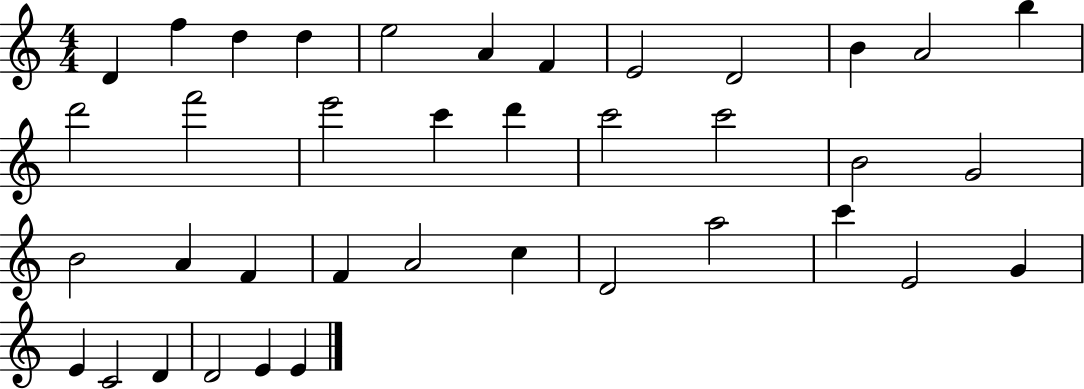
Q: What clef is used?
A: treble